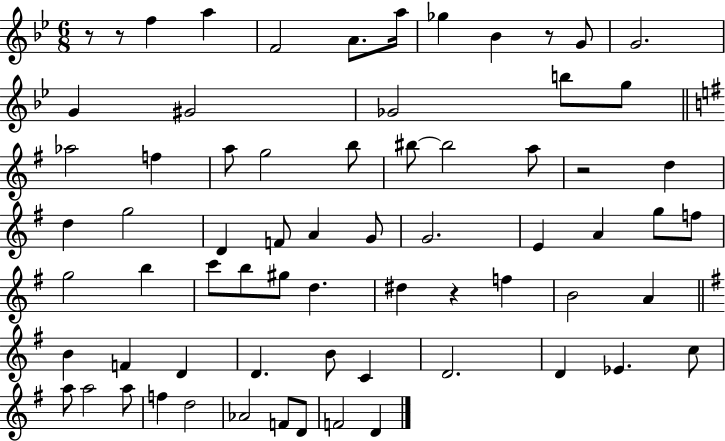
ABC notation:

X:1
T:
M:6/8
L:1/8
K:Bb
z z f2 a2 | F4 A3/2 a/2 | _g2 B2 z =G | G6 |
G2 ^G4 | _G4 =b =g ||
K:G
_a4 =f2 | a g4 b | ^b- ^b4 a | z4 d2 |
d2 g4 | D2 =F A2 G | G6 | E2 A2 g =f |
g4 b2 | c' b ^g d3 | ^d2 z2 =f2 | B4 A2 ||
K:G
B2 =F2 D2 | D3 B C2 | D6 | D2 _E3 c |
a a4 a | =f2 d4 | _A4 =F D | =F4 D2 |]